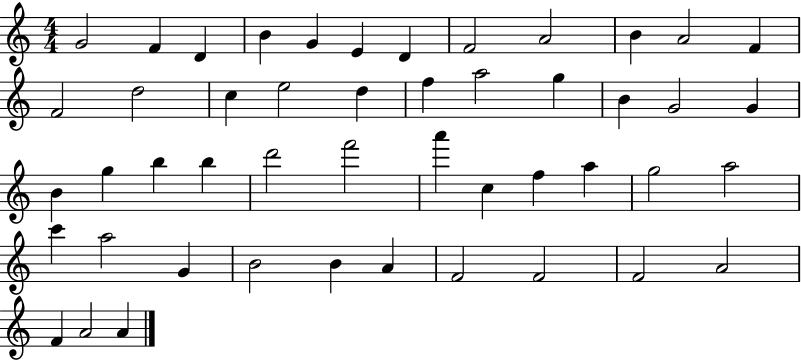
G4/h F4/q D4/q B4/q G4/q E4/q D4/q F4/h A4/h B4/q A4/h F4/q F4/h D5/h C5/q E5/h D5/q F5/q A5/h G5/q B4/q G4/h G4/q B4/q G5/q B5/q B5/q D6/h F6/h A6/q C5/q F5/q A5/q G5/h A5/h C6/q A5/h G4/q B4/h B4/q A4/q F4/h F4/h F4/h A4/h F4/q A4/h A4/q